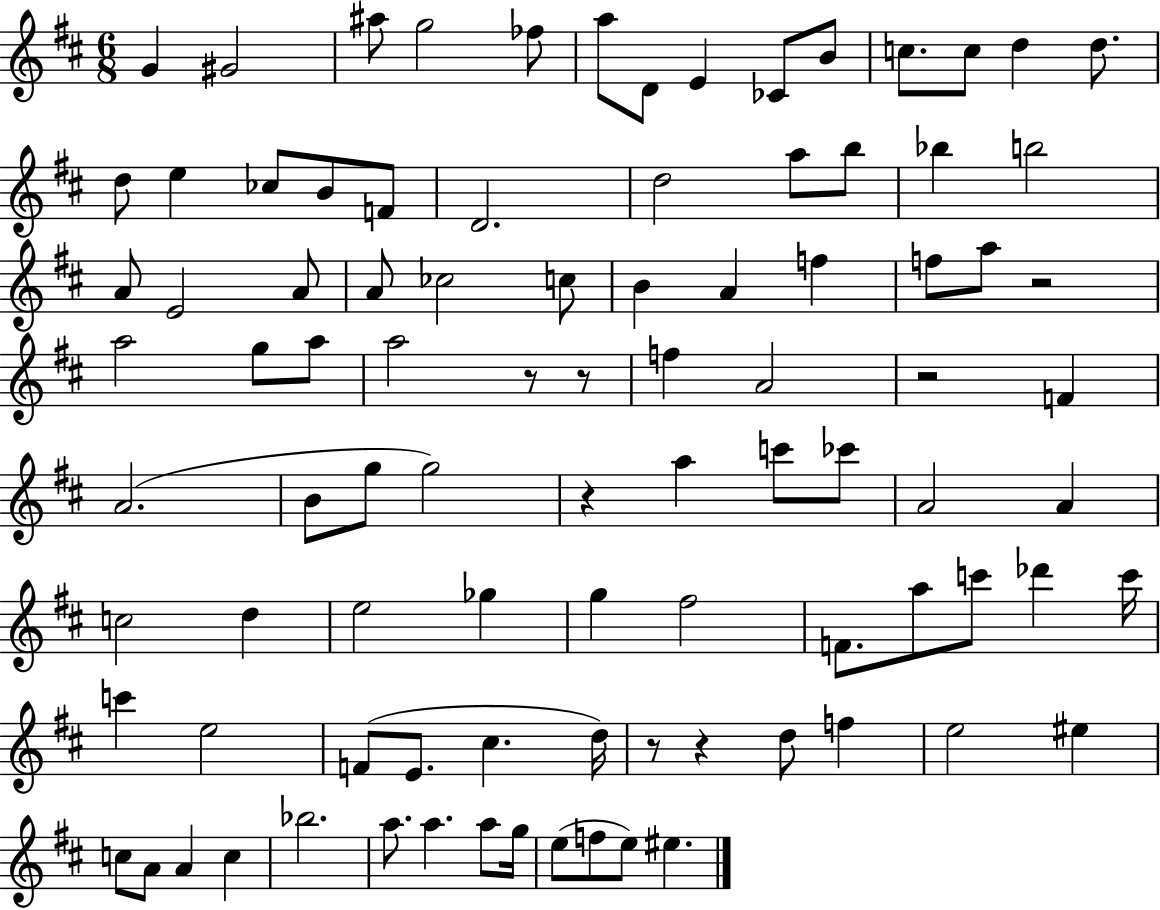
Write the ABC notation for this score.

X:1
T:
M:6/8
L:1/8
K:D
G2 ^G4 | ^a g4 _f | a D E2 _C B | =c3/2 =c d2 d3/2 |
d e2 _c B =F | D6 | d4 a b | _b2 =b4 |
A E4 A | A _c4 =c | B2 A2 =f2 | =f a z4 |
a4 g a | a4 z z | =f2 A4 | z4 =F2 |
(A6 | B g g4) | z2 a2 =c' _c' | A4 A2 |
=c4 d2 | e4 _g2 | g2 f4 | =F3/2 a =c' _d'2 =c'/2 |
=c'2 e4 | (=F E3/2 c3 d/2) | z z2 d =f2 | e4 ^e2 |
=c A A2 =c2 | _b6 | a3/2 a3 a g/2 | (e =f e) ^e3 |]